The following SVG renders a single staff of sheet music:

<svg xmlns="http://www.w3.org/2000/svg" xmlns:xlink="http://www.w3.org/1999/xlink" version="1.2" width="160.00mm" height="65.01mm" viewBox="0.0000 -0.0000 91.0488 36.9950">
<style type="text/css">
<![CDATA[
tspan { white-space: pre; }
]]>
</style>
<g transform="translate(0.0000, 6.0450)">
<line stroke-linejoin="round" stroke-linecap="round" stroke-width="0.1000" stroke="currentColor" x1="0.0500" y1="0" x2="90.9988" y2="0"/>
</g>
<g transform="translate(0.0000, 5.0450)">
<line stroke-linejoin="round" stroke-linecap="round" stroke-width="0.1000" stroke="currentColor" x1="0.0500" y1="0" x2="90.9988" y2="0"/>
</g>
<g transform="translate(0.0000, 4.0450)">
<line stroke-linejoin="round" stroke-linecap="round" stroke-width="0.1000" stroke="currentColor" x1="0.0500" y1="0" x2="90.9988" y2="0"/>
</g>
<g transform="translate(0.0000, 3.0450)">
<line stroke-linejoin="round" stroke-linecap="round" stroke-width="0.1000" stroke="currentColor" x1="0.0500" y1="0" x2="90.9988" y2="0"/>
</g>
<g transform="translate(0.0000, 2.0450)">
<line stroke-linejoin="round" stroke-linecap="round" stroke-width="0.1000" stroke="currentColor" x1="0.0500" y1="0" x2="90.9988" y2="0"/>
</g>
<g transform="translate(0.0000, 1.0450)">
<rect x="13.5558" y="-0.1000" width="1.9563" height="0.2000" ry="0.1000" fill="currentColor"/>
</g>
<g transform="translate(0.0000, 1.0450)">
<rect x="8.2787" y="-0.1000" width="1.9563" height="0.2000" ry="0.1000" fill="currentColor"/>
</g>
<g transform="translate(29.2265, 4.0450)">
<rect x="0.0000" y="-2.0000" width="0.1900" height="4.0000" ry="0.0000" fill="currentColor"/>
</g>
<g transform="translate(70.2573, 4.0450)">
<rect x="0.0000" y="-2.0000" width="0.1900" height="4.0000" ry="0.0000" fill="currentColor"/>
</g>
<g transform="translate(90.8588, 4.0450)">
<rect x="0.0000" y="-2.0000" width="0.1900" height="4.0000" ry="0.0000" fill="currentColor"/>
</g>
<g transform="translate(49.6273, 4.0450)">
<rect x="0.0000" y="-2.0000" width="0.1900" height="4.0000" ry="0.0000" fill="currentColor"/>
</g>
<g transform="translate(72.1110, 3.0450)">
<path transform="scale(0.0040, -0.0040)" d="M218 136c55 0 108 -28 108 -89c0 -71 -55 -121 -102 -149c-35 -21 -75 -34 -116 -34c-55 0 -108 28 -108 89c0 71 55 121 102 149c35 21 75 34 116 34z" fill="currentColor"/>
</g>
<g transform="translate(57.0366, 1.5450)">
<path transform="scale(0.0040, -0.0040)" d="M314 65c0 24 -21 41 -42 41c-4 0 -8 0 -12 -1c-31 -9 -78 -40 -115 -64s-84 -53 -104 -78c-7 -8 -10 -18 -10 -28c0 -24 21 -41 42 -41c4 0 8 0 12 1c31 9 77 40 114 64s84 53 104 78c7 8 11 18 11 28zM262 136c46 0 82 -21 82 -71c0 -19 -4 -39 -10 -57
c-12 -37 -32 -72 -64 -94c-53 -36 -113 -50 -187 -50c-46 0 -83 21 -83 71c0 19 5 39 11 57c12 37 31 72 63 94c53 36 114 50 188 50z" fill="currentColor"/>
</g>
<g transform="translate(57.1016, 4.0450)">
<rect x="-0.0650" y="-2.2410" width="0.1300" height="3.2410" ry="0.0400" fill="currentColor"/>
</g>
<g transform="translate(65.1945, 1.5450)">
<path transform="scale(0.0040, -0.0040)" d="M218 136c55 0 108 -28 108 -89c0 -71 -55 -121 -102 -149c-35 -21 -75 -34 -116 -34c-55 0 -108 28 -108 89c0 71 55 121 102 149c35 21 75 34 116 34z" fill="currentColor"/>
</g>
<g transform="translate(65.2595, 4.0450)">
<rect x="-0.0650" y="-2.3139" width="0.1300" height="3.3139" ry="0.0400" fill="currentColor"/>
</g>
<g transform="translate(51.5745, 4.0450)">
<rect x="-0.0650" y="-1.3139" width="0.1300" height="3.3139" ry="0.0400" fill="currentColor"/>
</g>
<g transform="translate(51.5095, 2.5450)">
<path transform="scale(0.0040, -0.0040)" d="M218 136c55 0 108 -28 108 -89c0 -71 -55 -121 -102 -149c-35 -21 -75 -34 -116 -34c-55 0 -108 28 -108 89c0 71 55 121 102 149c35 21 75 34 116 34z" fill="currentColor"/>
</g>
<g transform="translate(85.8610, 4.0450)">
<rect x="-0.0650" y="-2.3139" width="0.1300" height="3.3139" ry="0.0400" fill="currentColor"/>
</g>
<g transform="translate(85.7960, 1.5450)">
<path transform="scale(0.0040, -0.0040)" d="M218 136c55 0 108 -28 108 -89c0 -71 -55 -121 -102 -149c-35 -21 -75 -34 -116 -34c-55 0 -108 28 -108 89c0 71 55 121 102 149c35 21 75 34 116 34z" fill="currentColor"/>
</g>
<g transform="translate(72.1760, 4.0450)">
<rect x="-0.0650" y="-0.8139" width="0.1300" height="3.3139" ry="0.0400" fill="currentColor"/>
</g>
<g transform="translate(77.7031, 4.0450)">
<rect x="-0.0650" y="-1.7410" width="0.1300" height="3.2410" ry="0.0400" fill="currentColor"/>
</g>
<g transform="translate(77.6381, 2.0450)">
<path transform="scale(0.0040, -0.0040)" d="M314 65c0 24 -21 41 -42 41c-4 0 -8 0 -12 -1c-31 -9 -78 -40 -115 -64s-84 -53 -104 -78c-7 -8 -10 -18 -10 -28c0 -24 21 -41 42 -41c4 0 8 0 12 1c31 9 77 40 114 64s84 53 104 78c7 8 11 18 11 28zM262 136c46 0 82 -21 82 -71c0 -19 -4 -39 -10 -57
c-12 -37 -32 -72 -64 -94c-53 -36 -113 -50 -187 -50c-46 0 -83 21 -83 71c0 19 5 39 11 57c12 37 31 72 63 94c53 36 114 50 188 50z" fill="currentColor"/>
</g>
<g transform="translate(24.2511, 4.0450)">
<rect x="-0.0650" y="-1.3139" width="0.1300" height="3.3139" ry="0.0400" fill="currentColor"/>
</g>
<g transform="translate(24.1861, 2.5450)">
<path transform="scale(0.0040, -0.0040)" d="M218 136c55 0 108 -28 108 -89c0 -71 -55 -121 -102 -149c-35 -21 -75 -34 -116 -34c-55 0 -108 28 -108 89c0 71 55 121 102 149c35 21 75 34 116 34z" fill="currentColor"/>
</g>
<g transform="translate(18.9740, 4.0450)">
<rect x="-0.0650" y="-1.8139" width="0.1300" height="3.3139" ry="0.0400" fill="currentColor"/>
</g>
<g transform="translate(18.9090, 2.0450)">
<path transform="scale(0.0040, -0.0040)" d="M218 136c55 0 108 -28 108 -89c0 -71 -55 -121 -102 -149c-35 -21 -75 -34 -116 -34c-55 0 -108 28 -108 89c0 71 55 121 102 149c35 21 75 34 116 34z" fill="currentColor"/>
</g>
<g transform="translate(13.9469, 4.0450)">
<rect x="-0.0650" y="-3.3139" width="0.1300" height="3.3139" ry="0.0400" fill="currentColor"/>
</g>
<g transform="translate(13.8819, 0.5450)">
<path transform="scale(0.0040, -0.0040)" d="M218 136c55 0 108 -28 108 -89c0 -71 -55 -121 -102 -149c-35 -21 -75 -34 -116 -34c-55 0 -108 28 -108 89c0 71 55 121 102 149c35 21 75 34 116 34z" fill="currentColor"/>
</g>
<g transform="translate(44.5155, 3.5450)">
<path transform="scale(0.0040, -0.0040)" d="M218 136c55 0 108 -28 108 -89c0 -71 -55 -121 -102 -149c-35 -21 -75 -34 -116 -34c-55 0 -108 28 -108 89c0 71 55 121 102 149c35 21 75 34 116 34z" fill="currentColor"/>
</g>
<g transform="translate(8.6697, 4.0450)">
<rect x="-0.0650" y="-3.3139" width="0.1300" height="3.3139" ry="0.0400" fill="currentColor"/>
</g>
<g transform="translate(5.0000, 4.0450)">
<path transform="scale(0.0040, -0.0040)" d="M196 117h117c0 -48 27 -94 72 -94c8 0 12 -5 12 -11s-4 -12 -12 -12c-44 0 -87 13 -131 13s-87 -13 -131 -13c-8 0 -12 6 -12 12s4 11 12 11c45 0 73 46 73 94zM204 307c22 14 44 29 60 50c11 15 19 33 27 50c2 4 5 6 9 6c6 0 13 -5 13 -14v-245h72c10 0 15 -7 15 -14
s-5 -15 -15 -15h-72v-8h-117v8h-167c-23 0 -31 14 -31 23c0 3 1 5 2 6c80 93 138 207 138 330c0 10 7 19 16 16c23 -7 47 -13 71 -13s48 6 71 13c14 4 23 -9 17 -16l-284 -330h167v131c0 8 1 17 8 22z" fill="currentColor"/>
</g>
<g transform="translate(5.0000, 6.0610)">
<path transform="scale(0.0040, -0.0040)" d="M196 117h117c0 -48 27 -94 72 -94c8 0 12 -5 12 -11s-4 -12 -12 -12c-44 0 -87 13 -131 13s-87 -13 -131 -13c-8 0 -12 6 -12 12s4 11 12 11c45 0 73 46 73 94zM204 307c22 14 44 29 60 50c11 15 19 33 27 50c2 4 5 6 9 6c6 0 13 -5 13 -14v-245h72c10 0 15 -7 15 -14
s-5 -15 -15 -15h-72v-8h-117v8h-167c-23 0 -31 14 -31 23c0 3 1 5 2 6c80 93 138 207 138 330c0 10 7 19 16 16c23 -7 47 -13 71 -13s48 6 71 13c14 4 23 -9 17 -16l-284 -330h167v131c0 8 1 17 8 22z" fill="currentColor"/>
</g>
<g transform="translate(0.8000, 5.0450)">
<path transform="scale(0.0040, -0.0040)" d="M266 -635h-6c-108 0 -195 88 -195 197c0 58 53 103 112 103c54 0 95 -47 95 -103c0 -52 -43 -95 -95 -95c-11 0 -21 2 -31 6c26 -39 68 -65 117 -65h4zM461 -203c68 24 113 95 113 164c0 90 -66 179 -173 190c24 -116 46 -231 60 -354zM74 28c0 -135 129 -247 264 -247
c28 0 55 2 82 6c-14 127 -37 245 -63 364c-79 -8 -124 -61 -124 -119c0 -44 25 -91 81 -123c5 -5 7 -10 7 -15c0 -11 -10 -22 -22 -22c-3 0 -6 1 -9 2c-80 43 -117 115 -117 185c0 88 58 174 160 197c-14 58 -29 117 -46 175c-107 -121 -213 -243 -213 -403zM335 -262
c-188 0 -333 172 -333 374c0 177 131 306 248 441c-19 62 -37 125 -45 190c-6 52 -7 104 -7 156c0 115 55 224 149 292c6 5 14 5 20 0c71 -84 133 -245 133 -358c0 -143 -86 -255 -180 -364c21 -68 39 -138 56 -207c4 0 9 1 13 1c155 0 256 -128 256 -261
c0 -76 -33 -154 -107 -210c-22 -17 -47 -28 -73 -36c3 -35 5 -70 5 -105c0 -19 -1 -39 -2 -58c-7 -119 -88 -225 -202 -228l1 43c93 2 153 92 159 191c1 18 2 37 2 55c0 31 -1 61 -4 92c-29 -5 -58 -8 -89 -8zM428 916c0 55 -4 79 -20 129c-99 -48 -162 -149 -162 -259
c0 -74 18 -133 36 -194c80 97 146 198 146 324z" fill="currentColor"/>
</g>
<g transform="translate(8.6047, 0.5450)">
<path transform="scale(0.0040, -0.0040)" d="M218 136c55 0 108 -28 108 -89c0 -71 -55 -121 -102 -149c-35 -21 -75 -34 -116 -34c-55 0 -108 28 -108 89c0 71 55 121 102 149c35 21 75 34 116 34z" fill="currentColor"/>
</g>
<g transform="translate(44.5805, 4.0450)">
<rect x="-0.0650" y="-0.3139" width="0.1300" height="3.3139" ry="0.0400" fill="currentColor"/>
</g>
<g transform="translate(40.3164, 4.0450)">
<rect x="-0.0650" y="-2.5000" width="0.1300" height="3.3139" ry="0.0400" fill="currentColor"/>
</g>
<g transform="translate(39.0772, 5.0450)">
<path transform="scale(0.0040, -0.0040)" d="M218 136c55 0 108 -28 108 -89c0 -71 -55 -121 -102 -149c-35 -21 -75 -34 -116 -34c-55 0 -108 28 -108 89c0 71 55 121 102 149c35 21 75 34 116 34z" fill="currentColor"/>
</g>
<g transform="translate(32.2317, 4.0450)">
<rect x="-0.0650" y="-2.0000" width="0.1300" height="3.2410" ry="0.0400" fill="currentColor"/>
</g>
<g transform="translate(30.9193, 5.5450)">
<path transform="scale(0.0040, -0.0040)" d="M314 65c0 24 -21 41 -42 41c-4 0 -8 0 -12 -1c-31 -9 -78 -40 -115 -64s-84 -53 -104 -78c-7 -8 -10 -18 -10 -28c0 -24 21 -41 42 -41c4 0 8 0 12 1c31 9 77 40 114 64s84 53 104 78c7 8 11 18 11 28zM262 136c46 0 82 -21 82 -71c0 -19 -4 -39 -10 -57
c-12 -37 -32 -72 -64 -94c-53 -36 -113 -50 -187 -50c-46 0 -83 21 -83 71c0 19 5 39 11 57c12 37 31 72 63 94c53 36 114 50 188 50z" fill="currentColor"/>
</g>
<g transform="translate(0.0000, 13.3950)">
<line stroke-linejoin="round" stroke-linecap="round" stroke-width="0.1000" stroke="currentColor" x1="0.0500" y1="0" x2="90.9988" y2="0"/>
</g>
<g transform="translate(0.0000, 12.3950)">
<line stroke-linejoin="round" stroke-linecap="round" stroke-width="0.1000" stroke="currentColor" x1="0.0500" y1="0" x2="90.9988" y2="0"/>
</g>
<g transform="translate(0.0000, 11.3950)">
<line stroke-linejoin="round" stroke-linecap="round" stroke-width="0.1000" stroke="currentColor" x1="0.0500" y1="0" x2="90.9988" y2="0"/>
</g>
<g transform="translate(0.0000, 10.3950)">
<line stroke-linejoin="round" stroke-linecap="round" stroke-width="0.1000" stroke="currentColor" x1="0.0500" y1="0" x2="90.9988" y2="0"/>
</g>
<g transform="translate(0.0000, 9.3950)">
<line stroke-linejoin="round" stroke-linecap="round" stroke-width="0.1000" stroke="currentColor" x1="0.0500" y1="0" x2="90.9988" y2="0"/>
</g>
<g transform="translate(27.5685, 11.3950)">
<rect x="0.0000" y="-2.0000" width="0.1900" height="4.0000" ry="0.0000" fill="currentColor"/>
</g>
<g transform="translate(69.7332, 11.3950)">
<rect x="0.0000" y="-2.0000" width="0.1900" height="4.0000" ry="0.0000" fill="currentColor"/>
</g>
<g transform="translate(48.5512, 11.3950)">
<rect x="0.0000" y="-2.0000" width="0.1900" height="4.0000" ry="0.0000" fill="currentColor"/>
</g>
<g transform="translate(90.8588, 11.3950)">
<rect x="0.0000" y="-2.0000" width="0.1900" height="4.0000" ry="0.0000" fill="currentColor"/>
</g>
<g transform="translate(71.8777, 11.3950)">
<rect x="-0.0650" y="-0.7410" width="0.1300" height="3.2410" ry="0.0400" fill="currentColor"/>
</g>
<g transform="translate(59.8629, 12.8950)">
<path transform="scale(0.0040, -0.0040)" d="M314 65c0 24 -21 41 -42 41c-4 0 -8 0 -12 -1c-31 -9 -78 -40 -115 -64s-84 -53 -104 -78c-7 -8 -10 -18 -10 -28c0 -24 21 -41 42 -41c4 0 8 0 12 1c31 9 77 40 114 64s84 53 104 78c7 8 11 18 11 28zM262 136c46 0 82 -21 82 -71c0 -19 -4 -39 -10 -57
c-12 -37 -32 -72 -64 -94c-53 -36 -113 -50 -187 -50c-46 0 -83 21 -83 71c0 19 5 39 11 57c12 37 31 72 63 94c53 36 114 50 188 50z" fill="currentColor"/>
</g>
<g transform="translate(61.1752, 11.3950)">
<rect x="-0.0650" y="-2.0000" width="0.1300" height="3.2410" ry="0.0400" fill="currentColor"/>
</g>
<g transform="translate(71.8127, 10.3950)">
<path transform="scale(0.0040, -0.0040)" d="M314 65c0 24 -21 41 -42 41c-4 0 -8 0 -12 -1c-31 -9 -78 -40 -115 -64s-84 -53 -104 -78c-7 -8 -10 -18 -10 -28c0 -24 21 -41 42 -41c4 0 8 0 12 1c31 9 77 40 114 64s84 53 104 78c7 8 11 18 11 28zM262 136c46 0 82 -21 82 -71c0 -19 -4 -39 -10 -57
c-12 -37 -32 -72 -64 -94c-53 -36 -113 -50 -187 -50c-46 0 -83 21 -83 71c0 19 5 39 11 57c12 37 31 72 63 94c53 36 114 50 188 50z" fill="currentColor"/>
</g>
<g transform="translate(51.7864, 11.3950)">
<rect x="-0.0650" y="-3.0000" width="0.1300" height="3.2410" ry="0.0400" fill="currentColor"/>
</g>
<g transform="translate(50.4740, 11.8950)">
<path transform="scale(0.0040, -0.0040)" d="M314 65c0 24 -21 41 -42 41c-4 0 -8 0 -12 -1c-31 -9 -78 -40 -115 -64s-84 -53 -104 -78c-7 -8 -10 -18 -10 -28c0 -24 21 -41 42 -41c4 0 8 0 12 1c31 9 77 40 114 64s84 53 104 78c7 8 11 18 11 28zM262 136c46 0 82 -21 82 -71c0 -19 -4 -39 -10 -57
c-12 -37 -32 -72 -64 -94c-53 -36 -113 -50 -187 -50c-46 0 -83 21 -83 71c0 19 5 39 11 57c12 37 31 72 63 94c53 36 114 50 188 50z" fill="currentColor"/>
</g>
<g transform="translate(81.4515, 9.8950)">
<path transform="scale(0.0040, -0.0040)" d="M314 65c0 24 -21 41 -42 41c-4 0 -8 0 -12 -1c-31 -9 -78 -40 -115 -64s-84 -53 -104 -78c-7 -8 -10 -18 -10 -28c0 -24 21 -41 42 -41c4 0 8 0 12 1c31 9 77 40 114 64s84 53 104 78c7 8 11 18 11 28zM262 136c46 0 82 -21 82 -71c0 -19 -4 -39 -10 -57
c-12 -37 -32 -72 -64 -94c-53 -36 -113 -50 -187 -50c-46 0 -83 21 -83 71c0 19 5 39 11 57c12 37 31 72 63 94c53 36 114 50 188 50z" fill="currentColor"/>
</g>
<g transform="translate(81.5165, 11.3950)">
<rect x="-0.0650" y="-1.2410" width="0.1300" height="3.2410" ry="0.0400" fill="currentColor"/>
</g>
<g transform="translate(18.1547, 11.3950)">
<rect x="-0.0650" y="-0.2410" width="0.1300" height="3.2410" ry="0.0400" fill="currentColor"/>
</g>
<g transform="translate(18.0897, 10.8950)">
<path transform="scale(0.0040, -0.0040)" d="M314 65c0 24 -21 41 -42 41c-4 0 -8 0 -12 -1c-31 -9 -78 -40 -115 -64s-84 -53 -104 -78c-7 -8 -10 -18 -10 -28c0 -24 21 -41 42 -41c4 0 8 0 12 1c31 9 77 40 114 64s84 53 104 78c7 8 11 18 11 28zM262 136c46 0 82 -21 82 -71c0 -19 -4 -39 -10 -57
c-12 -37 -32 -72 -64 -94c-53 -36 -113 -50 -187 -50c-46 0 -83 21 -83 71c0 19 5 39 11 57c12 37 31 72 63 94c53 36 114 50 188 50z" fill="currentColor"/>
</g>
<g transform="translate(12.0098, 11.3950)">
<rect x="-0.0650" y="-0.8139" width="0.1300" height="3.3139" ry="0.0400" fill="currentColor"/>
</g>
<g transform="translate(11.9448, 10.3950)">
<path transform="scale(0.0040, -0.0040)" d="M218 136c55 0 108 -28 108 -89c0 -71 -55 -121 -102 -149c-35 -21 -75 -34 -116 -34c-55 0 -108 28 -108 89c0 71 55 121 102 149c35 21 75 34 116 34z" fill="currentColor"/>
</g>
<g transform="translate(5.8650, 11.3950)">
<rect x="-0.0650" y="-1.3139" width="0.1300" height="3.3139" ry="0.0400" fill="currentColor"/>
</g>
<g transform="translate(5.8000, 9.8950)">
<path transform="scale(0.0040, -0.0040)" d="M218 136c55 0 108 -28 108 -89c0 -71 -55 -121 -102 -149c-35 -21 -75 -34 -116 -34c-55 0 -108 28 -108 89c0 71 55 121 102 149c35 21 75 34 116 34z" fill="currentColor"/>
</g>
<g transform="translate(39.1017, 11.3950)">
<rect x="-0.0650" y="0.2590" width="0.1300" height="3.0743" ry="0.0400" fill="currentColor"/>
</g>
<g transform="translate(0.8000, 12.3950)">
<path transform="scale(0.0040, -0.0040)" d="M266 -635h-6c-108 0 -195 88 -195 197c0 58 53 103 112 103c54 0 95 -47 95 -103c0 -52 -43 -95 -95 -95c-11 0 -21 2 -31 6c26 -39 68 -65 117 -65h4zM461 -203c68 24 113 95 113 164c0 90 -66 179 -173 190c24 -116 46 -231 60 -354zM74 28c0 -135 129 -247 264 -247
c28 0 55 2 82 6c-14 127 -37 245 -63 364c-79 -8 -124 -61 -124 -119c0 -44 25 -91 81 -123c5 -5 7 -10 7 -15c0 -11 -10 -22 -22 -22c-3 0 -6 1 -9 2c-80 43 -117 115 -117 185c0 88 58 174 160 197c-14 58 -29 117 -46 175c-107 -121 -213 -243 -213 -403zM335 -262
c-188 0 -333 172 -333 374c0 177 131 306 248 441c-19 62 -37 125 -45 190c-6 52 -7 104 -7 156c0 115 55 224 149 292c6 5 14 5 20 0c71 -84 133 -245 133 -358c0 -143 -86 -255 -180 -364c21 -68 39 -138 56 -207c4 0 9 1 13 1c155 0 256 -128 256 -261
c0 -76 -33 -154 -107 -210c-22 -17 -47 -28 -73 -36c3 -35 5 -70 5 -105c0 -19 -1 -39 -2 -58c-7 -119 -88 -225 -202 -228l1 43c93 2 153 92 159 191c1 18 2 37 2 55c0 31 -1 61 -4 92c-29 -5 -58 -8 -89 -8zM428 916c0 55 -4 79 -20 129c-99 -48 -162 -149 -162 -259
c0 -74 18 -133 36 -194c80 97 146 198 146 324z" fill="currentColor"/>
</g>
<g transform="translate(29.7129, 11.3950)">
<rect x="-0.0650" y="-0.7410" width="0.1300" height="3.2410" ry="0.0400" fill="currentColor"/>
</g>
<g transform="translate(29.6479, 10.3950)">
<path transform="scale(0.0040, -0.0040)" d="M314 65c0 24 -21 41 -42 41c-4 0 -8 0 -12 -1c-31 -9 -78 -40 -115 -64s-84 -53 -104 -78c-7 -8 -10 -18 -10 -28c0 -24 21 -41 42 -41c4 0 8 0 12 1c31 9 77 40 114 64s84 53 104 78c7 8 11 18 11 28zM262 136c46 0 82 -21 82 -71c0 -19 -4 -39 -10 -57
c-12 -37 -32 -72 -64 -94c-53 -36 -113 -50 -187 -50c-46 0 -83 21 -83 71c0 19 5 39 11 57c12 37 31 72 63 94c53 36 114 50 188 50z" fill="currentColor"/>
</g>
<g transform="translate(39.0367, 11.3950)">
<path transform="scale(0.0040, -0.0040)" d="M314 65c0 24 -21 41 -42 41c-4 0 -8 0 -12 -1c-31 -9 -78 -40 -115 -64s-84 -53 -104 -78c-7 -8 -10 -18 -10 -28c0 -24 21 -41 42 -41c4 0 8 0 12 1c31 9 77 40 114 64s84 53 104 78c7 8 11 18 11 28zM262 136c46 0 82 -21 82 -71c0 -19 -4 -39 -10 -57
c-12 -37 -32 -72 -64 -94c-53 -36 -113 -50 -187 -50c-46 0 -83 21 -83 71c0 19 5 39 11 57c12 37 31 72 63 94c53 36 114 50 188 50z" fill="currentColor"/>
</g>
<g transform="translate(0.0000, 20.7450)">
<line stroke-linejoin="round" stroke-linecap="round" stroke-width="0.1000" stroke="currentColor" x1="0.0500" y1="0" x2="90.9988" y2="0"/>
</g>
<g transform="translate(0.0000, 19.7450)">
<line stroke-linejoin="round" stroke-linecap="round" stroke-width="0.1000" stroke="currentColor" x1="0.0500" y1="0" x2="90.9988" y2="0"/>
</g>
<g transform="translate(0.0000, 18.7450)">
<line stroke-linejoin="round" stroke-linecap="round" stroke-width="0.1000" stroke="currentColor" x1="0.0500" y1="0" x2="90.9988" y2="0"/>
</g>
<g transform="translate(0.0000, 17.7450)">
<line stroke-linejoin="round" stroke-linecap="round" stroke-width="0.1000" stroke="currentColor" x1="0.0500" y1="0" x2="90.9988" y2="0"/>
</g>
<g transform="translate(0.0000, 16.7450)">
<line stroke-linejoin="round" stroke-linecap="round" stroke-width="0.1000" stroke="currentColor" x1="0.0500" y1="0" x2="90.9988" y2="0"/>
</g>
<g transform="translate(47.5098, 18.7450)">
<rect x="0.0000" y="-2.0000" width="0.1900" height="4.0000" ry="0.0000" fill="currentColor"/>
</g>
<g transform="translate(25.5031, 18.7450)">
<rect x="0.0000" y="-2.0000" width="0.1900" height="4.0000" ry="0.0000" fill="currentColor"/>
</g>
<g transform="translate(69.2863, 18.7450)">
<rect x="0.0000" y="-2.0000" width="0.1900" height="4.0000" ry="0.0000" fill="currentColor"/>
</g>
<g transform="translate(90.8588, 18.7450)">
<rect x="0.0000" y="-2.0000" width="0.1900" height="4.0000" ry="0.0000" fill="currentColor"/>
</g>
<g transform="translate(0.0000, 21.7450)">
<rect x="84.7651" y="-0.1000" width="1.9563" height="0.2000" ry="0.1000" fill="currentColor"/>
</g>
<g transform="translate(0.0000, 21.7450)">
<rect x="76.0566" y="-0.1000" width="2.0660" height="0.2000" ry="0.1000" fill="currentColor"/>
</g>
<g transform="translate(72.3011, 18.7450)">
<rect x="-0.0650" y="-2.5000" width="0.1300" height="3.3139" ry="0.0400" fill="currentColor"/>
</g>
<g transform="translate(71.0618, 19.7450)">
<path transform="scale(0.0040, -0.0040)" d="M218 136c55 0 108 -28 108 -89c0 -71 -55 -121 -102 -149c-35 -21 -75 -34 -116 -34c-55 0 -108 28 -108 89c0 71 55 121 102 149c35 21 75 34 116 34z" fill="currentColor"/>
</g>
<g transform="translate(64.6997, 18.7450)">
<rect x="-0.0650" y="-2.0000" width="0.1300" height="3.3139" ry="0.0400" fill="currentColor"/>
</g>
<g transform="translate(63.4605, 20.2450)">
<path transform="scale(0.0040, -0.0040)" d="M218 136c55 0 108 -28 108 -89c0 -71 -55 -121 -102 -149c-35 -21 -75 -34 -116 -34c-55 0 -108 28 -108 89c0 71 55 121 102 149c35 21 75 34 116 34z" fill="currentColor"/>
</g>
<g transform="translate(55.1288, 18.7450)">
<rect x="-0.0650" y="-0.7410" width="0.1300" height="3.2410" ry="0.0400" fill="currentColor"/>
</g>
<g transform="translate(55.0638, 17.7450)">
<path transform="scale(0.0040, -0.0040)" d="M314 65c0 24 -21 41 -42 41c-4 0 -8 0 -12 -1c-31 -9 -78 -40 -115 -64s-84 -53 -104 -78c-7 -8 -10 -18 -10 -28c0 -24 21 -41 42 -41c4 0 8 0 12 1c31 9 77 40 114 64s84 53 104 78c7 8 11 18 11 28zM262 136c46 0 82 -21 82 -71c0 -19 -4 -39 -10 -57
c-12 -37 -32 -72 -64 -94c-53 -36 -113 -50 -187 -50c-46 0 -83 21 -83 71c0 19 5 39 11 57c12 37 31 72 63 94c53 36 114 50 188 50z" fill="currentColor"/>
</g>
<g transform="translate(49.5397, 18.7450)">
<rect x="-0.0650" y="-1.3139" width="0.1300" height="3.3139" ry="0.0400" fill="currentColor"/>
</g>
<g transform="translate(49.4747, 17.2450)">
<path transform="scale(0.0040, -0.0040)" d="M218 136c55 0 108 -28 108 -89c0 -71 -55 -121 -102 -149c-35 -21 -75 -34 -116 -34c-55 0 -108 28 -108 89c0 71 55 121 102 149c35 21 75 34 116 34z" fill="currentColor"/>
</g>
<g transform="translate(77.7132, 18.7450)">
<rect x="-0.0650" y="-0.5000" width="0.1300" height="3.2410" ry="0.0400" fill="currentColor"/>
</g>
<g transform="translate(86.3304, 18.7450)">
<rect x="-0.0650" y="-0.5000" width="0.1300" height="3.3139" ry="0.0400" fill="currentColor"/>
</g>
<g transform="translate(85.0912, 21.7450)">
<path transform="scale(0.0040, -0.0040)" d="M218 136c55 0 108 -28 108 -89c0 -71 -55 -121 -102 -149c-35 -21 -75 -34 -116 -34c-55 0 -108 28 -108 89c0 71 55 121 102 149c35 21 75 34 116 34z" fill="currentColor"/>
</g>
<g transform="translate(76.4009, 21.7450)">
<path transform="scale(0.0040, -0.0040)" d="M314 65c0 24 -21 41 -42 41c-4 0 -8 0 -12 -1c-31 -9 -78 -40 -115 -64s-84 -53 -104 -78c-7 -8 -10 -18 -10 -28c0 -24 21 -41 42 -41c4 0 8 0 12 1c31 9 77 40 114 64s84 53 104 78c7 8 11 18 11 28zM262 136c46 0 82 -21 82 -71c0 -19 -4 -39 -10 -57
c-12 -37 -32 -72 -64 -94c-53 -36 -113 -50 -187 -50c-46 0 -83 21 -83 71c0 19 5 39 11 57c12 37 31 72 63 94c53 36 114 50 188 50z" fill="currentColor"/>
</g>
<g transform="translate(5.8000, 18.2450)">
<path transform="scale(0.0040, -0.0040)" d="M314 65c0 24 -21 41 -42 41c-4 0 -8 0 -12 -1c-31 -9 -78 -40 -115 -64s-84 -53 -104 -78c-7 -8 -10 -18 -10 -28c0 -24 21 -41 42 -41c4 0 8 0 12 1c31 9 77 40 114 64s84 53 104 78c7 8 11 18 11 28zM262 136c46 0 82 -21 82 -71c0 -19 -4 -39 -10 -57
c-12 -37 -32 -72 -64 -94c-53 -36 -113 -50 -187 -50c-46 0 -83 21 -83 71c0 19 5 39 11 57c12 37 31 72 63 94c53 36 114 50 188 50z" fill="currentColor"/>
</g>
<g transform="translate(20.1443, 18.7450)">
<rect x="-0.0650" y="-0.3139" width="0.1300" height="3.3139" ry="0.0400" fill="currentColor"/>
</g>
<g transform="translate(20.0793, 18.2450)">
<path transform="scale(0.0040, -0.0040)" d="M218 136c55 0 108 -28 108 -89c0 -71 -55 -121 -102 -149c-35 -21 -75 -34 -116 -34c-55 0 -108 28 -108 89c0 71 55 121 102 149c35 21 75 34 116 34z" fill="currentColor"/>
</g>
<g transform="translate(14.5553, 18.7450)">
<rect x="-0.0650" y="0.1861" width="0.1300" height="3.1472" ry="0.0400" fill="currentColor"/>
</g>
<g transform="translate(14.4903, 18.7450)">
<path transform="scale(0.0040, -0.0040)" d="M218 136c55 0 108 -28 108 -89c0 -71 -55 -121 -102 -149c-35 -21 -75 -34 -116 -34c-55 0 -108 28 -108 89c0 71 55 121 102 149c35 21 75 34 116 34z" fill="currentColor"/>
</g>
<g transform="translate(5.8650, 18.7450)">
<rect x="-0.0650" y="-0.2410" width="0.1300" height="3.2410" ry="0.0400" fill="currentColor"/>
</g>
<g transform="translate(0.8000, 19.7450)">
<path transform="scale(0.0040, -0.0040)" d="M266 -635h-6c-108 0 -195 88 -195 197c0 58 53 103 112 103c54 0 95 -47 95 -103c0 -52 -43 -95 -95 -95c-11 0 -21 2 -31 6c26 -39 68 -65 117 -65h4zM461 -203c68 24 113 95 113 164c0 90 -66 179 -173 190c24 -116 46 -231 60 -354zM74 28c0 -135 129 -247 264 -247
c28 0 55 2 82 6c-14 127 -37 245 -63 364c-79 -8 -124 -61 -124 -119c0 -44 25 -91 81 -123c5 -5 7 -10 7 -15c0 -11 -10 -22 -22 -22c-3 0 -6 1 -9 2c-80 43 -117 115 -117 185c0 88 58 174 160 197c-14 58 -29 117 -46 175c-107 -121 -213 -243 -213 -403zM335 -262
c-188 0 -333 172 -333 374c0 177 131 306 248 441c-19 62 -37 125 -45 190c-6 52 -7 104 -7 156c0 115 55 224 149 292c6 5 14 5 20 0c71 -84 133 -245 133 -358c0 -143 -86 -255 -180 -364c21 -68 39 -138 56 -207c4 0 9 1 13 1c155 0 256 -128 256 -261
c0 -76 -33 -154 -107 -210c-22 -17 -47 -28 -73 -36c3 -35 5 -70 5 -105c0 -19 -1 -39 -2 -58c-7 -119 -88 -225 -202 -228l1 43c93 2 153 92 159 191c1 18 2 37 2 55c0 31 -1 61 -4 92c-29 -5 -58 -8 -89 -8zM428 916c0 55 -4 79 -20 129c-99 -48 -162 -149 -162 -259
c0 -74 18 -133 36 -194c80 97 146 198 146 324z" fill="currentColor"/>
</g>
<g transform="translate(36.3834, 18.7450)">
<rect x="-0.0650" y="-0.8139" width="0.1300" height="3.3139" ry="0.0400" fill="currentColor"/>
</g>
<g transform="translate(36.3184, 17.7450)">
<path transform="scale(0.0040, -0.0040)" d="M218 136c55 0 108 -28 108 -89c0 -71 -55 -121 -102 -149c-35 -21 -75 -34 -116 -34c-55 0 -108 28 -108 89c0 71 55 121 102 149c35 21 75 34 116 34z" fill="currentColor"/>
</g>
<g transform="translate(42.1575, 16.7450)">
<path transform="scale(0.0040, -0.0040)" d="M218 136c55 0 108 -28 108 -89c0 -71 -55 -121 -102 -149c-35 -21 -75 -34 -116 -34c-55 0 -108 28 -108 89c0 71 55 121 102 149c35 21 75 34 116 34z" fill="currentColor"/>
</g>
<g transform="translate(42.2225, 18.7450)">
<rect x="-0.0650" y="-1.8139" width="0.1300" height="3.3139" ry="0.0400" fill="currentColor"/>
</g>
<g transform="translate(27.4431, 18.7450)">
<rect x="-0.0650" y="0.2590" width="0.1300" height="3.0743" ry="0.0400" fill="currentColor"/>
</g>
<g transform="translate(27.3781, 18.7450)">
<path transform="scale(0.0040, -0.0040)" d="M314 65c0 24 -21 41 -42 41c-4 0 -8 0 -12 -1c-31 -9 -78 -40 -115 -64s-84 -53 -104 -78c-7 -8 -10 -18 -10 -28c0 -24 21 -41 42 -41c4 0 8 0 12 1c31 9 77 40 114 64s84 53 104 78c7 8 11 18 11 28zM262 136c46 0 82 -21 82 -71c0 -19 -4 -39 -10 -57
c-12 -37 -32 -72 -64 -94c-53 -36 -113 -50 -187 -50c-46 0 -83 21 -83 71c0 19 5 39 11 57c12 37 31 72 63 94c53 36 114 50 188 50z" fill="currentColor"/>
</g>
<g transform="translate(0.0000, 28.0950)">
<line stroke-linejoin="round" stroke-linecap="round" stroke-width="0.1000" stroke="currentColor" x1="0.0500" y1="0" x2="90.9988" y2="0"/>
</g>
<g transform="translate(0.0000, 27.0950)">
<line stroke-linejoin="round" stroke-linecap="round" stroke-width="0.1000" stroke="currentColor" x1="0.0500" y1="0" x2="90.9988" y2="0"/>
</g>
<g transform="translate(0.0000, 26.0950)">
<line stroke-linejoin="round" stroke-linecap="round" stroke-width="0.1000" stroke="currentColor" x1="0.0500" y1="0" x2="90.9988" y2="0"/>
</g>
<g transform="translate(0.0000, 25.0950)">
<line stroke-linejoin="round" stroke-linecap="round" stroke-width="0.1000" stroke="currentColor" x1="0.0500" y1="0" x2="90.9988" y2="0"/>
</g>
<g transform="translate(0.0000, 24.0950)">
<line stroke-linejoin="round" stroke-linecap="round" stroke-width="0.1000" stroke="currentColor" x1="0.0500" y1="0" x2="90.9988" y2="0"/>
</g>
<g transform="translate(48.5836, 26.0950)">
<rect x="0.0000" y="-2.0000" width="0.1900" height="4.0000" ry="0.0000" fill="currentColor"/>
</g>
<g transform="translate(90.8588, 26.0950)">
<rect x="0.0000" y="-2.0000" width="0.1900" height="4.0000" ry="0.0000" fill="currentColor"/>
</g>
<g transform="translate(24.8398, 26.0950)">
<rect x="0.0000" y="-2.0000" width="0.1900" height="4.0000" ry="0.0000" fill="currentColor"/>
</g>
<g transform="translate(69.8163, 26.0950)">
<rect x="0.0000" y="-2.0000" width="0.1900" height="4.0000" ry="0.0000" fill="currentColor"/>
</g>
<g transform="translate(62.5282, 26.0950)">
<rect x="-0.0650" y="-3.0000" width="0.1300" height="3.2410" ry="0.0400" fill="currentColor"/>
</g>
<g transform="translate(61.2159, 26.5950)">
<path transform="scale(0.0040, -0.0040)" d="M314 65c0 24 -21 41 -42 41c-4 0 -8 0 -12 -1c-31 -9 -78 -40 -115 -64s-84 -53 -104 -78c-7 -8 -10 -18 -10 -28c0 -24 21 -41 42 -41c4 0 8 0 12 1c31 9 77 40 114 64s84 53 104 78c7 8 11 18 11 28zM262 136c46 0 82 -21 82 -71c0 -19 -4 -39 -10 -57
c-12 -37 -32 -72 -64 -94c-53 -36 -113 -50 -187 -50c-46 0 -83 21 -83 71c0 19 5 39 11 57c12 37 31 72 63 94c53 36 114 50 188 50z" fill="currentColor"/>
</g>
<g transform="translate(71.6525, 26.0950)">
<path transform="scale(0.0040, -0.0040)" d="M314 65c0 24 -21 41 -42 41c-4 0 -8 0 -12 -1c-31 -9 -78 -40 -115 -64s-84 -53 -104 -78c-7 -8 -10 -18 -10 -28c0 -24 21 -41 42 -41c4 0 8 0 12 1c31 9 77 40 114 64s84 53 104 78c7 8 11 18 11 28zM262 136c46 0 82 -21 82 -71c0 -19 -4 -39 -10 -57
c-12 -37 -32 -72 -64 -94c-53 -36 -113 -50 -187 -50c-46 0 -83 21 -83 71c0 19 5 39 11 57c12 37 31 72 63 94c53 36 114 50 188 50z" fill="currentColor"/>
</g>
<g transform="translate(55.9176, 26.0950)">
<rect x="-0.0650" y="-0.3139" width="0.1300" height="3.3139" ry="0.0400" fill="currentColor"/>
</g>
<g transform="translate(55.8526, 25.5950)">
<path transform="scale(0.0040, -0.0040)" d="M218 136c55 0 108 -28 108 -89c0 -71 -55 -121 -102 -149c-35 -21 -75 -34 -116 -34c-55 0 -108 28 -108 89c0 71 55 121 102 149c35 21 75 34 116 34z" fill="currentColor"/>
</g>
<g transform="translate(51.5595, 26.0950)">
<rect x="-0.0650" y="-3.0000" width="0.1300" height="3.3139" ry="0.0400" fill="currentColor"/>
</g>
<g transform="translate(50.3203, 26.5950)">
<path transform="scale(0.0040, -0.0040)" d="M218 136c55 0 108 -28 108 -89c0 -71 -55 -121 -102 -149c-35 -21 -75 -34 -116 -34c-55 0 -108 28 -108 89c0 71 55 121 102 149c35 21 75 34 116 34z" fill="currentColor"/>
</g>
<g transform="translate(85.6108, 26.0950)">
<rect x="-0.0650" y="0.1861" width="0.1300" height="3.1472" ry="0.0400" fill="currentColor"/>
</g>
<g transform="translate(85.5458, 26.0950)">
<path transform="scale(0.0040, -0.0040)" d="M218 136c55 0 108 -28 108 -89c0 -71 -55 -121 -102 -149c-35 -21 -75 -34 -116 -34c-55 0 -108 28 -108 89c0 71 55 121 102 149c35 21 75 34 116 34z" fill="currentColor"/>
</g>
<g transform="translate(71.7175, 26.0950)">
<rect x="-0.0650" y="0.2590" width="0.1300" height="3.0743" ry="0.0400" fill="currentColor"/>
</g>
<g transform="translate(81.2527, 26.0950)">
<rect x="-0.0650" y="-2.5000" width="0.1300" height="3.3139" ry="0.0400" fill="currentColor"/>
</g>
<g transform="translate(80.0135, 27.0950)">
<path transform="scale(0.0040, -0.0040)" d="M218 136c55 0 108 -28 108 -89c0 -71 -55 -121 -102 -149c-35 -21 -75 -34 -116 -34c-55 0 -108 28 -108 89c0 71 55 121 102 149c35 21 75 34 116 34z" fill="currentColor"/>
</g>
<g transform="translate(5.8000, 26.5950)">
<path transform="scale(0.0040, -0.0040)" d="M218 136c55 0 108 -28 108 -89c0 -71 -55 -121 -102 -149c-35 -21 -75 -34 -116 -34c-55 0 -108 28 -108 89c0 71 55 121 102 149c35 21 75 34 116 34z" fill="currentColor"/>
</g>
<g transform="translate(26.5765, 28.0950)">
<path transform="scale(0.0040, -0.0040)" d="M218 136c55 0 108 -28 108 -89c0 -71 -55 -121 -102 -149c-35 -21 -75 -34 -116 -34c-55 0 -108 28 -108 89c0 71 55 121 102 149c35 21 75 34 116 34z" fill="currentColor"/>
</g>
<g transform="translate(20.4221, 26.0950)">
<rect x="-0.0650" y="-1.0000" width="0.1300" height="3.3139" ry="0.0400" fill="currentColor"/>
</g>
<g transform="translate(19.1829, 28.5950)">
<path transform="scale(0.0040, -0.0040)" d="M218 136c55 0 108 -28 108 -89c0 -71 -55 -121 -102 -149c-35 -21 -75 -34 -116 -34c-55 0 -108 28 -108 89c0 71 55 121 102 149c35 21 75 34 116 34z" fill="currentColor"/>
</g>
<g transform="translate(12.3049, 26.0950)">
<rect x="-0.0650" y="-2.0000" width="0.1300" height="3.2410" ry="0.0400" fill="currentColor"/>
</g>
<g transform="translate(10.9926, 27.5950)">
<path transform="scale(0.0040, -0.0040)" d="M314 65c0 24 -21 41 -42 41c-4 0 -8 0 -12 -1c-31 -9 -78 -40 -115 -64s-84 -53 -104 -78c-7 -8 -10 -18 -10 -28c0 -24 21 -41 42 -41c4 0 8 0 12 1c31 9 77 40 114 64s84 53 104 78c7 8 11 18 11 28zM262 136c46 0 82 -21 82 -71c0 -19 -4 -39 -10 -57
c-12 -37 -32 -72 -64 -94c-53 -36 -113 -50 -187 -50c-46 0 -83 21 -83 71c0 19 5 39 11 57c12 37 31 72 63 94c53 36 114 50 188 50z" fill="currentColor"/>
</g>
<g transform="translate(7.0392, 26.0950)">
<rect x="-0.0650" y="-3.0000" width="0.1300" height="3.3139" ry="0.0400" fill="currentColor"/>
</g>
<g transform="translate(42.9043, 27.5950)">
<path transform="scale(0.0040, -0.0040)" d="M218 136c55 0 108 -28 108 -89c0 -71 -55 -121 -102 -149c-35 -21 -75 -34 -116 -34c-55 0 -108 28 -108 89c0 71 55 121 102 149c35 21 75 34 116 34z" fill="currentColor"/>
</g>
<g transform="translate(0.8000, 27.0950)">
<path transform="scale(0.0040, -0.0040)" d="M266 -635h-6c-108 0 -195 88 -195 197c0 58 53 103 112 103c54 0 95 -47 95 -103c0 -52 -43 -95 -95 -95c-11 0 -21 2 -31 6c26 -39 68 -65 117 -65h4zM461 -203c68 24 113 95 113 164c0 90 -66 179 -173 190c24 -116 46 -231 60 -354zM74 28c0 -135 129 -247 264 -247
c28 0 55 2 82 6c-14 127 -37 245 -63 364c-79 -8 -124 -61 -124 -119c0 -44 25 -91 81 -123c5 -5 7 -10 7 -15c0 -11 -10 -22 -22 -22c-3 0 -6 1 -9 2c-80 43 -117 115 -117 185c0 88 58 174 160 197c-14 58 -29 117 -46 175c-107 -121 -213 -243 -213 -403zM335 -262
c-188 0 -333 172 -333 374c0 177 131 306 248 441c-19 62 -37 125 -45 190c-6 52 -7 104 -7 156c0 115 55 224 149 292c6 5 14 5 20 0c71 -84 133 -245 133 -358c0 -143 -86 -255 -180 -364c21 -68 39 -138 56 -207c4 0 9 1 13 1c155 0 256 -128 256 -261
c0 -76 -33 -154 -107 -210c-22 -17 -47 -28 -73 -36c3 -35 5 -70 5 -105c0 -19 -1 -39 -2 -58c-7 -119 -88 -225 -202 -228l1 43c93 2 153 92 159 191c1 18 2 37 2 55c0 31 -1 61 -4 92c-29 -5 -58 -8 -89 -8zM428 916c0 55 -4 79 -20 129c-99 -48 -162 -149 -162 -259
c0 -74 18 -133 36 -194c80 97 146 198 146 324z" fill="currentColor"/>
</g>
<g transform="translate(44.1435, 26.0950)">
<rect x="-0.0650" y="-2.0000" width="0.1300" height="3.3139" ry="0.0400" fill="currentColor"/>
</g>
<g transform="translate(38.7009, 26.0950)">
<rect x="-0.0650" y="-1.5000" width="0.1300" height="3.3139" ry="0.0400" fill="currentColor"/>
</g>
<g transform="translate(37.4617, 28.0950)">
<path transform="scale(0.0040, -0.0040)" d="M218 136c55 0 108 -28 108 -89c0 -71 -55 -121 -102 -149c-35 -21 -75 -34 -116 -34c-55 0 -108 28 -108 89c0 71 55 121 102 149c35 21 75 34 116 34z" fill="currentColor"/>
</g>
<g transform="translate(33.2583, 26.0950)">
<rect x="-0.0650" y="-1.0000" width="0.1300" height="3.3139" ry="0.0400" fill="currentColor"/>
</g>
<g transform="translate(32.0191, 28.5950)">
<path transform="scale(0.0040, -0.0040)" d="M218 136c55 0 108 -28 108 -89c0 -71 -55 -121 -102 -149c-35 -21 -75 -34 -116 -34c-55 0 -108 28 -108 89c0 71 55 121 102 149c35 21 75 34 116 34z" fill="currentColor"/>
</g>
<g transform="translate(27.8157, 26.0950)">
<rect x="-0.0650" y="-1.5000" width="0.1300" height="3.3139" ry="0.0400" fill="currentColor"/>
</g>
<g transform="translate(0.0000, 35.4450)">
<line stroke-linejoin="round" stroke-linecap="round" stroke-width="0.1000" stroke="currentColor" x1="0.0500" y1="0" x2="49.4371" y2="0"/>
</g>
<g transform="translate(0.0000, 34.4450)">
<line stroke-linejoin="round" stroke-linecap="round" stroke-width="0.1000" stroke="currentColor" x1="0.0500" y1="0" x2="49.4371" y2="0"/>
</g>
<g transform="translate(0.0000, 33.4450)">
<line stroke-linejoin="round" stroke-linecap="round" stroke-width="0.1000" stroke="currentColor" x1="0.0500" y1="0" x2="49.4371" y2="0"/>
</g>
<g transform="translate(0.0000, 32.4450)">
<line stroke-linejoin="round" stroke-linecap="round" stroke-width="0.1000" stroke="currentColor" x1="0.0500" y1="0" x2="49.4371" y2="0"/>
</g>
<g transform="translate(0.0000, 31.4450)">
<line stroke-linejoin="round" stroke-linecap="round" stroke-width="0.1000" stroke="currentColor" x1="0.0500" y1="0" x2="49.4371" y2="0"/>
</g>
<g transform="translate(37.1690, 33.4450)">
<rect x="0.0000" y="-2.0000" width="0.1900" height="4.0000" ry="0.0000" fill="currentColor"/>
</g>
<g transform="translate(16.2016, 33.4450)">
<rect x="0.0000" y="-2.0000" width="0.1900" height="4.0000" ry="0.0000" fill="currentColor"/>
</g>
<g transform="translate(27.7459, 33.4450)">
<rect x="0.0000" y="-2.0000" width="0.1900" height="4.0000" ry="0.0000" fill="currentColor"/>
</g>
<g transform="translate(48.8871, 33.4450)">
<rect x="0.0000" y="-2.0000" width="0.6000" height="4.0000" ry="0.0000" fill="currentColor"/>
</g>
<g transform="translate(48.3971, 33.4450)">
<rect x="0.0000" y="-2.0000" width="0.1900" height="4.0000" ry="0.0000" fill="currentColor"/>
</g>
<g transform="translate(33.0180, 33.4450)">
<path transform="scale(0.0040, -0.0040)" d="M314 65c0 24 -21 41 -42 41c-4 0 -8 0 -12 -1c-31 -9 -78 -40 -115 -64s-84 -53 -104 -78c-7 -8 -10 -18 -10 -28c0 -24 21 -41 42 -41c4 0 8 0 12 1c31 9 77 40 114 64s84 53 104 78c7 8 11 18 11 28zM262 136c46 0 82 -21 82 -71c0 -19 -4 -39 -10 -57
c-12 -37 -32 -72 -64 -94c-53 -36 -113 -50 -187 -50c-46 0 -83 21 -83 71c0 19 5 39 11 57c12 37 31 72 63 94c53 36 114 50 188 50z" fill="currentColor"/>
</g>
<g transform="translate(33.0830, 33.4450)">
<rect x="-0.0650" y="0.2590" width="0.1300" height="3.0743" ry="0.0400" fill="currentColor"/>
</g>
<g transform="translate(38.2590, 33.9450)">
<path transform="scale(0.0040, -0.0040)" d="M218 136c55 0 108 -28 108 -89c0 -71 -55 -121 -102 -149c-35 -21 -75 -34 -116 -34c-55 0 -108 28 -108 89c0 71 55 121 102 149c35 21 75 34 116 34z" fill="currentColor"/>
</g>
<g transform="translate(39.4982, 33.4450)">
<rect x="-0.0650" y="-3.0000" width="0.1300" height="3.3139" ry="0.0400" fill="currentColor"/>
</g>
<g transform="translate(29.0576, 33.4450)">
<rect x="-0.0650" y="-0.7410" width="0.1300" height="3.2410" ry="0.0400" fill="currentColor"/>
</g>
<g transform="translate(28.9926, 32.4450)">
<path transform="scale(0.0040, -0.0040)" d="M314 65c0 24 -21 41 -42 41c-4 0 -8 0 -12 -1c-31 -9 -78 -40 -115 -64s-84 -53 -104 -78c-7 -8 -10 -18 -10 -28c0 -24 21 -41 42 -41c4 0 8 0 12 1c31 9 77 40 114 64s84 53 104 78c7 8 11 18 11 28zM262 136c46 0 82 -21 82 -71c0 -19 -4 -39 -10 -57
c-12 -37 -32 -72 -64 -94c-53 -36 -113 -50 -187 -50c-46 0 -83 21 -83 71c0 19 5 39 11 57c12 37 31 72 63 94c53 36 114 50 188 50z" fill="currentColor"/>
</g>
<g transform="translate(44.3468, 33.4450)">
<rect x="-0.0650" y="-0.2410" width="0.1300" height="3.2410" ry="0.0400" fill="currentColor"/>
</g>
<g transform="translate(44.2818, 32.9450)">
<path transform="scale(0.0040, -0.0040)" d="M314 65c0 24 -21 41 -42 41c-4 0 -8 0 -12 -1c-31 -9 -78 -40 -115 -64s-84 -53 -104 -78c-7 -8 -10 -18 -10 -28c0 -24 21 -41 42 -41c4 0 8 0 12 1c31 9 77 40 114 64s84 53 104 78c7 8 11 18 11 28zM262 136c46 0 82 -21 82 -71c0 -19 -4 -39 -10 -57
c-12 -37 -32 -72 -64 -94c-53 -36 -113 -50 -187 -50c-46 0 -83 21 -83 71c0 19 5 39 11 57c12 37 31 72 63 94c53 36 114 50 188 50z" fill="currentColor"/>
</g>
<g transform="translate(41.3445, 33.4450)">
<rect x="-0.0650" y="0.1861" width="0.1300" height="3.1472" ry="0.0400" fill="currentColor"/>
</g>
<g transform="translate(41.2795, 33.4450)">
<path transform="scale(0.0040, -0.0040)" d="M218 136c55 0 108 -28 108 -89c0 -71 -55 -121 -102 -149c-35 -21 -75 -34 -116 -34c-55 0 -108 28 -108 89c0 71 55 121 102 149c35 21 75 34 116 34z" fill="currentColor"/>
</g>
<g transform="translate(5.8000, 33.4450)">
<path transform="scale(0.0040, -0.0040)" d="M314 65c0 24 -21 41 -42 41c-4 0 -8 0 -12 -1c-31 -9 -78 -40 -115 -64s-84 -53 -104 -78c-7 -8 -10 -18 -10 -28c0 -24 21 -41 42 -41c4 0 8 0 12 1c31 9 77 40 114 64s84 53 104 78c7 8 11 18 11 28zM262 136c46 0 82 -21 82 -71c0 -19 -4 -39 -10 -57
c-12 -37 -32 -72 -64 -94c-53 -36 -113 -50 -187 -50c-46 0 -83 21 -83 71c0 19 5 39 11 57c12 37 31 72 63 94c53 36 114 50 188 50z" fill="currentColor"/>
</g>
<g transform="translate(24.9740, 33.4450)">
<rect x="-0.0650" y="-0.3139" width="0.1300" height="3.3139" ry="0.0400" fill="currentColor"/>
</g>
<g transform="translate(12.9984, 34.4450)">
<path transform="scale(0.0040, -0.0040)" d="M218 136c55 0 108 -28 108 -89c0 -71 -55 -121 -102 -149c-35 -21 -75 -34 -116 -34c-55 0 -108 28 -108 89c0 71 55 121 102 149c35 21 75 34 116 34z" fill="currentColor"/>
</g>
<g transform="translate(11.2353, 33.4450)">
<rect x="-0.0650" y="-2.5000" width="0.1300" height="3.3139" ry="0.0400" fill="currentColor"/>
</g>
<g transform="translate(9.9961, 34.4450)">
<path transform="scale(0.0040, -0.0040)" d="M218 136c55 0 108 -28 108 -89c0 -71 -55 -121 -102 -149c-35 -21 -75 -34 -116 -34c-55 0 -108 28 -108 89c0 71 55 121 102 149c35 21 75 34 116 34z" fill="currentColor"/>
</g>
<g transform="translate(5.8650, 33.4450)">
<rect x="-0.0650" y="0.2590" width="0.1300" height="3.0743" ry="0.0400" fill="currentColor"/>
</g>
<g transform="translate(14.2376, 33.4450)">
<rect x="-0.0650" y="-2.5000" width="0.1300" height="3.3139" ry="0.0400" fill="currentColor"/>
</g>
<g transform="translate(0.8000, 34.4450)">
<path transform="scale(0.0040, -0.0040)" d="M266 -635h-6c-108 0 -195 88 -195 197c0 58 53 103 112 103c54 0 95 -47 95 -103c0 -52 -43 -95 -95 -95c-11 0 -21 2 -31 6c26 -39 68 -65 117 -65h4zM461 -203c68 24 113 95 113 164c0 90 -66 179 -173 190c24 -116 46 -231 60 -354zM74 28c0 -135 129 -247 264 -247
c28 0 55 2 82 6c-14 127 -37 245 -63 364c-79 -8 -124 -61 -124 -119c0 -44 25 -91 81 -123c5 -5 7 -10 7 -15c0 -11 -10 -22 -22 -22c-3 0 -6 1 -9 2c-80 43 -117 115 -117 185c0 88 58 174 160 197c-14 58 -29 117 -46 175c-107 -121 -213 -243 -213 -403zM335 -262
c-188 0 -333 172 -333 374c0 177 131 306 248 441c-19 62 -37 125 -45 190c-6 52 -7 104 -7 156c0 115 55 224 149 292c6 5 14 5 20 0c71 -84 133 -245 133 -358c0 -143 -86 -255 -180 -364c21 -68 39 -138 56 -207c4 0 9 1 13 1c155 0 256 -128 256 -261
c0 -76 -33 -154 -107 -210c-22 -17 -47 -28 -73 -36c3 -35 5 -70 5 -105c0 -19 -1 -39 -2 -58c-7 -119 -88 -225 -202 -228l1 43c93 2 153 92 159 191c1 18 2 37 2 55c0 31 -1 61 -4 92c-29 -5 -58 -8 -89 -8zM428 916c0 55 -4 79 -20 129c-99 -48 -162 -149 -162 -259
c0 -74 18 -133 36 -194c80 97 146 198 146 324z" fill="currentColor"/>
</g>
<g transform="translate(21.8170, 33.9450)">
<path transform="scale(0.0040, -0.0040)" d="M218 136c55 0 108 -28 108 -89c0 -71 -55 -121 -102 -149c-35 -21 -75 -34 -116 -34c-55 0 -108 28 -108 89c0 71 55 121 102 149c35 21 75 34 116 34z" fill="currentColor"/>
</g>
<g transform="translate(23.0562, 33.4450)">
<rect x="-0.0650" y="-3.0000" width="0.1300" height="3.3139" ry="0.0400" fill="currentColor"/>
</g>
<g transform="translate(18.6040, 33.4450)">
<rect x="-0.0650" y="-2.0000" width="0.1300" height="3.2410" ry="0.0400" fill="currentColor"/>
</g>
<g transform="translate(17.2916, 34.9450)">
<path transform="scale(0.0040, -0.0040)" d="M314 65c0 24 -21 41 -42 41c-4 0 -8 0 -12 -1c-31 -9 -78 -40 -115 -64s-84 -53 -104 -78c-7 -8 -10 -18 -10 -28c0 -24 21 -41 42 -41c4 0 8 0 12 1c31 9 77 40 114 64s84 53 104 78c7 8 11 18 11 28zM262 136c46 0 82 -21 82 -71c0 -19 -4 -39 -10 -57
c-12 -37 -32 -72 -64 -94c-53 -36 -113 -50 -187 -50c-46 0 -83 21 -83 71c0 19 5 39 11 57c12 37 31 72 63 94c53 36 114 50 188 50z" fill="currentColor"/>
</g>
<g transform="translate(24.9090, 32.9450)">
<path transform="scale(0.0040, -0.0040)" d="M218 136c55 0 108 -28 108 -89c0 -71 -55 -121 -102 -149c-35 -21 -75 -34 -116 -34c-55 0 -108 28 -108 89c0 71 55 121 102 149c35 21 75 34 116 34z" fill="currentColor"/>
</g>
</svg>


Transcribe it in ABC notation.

X:1
T:
M:4/4
L:1/8
K:C
b2 b2 f2 e2 | F4 G2 c2 | e2 g4 g2 | d2 f4 g2 |
e2 d2 c4 | d4 B4 | A4 F4 | d4 e4 |
c4 B2 c2 | B4 d2 f2 | e2 d4 F2 | G2 C4 C2 |
A2 F4 D2 | E2 D2 E2 F2 | A2 c2 A4 | B4 G2 B2 |
B4 G2 G2 | F4 A2 c2 | d4 B4 | A2 B2 c4 |]